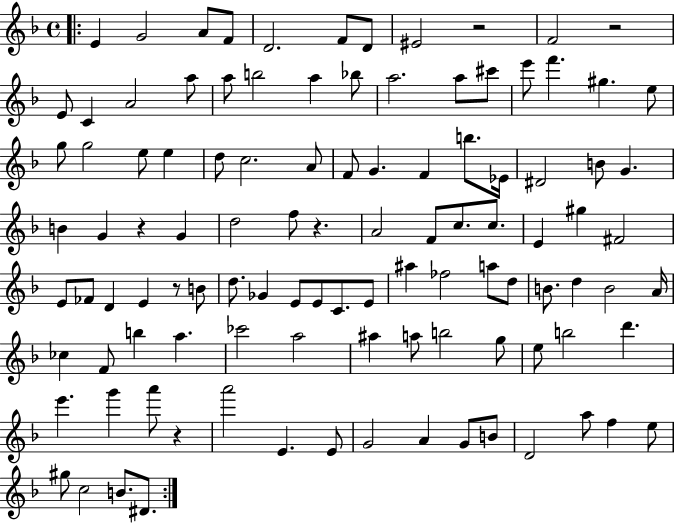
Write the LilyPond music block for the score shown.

{
  \clef treble
  \time 4/4
  \defaultTimeSignature
  \key f \major
  \repeat volta 2 { \bar ".|:" e'4 g'2 a'8 f'8 | d'2. f'8 d'8 | eis'2 r2 | f'2 r2 | \break e'8 c'4 a'2 a''8 | a''8 b''2 a''4 bes''8 | a''2. a''8 cis'''8 | e'''8 f'''4. gis''4. e''8 | \break g''8 g''2 e''8 e''4 | d''8 c''2. a'8 | f'8 g'4. f'4 b''8. ees'16 | dis'2 b'8 g'4. | \break b'4 g'4 r4 g'4 | d''2 f''8 r4. | a'2 f'8 c''8. c''8. | e'4 gis''4 fis'2 | \break e'8 fes'8 d'4 e'4 r8 b'8 | d''8. ges'4 e'8 e'8 c'8. e'8 | ais''4 fes''2 a''8 d''8 | b'8. d''4 b'2 a'16 | \break ces''4 f'8 b''4 a''4. | ces'''2 a''2 | ais''4 a''8 b''2 g''8 | e''8 b''2 d'''4. | \break e'''4. g'''4 a'''8 r4 | a'''2 e'4. e'8 | g'2 a'4 g'8 b'8 | d'2 a''8 f''4 e''8 | \break gis''8 c''2 b'8. dis'8. | }
}